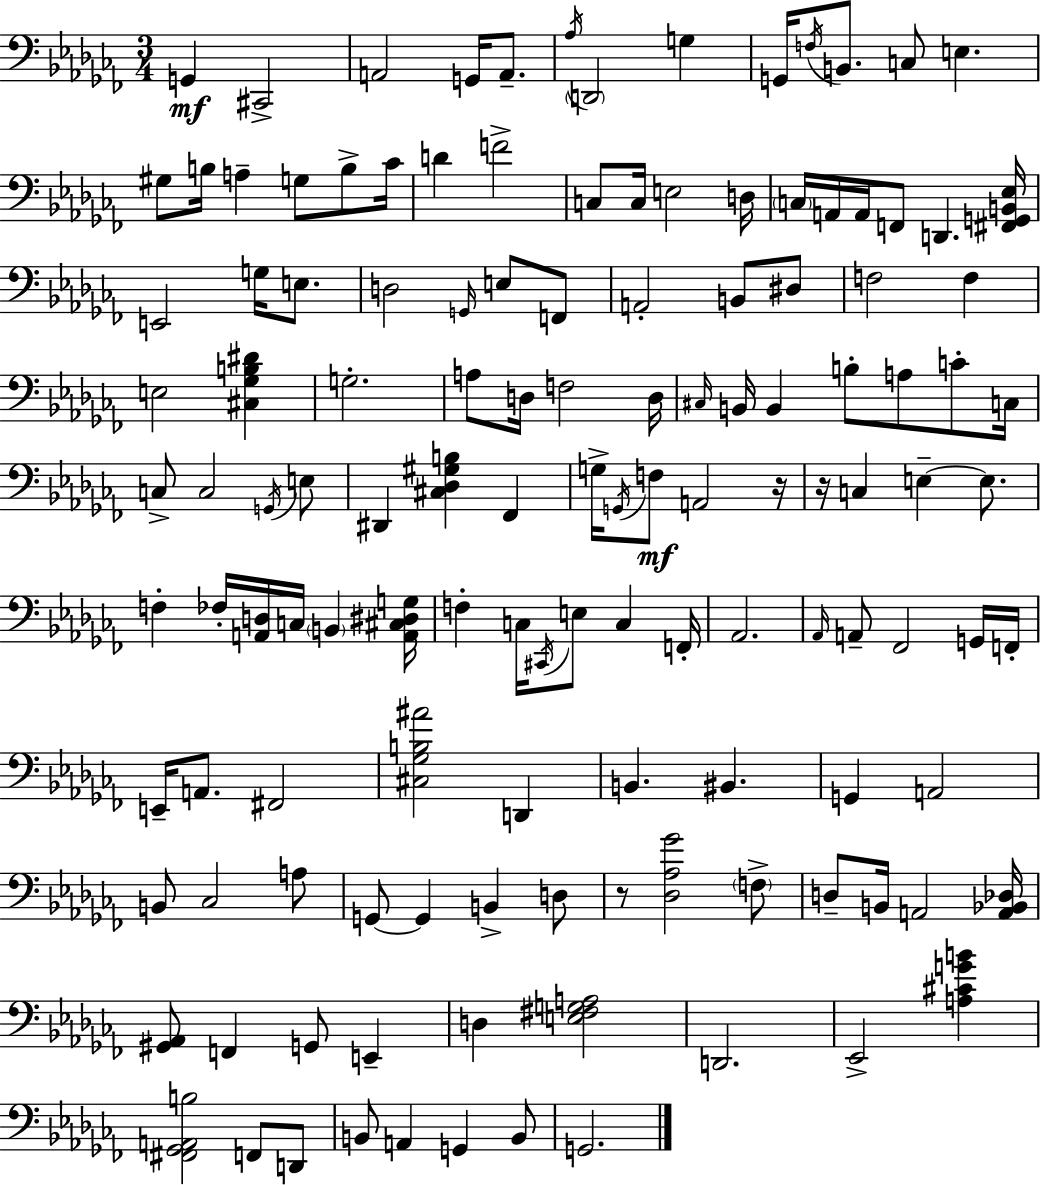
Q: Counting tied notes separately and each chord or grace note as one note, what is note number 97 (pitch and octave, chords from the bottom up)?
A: G2